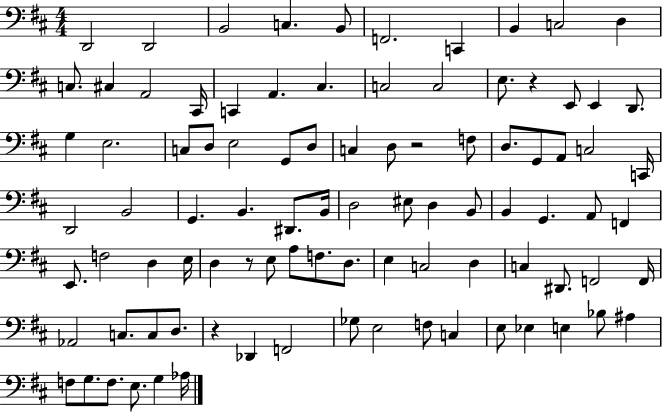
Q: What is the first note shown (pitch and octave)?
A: D2